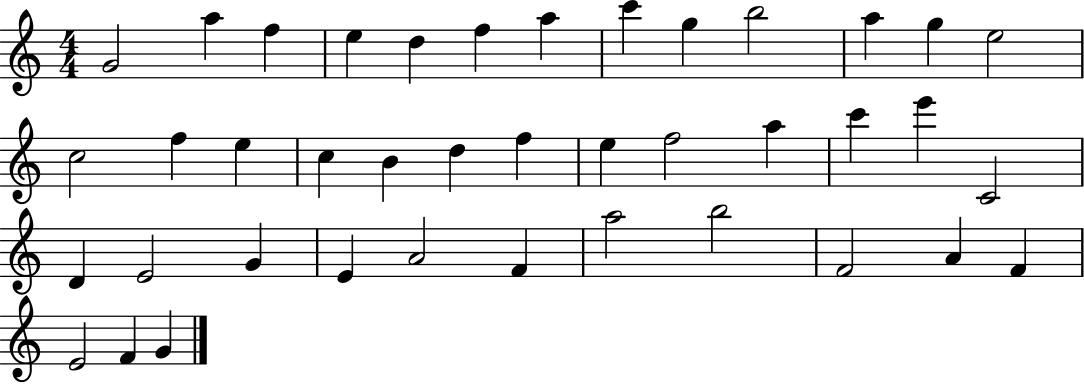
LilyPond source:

{
  \clef treble
  \numericTimeSignature
  \time 4/4
  \key c \major
  g'2 a''4 f''4 | e''4 d''4 f''4 a''4 | c'''4 g''4 b''2 | a''4 g''4 e''2 | \break c''2 f''4 e''4 | c''4 b'4 d''4 f''4 | e''4 f''2 a''4 | c'''4 e'''4 c'2 | \break d'4 e'2 g'4 | e'4 a'2 f'4 | a''2 b''2 | f'2 a'4 f'4 | \break e'2 f'4 g'4 | \bar "|."
}